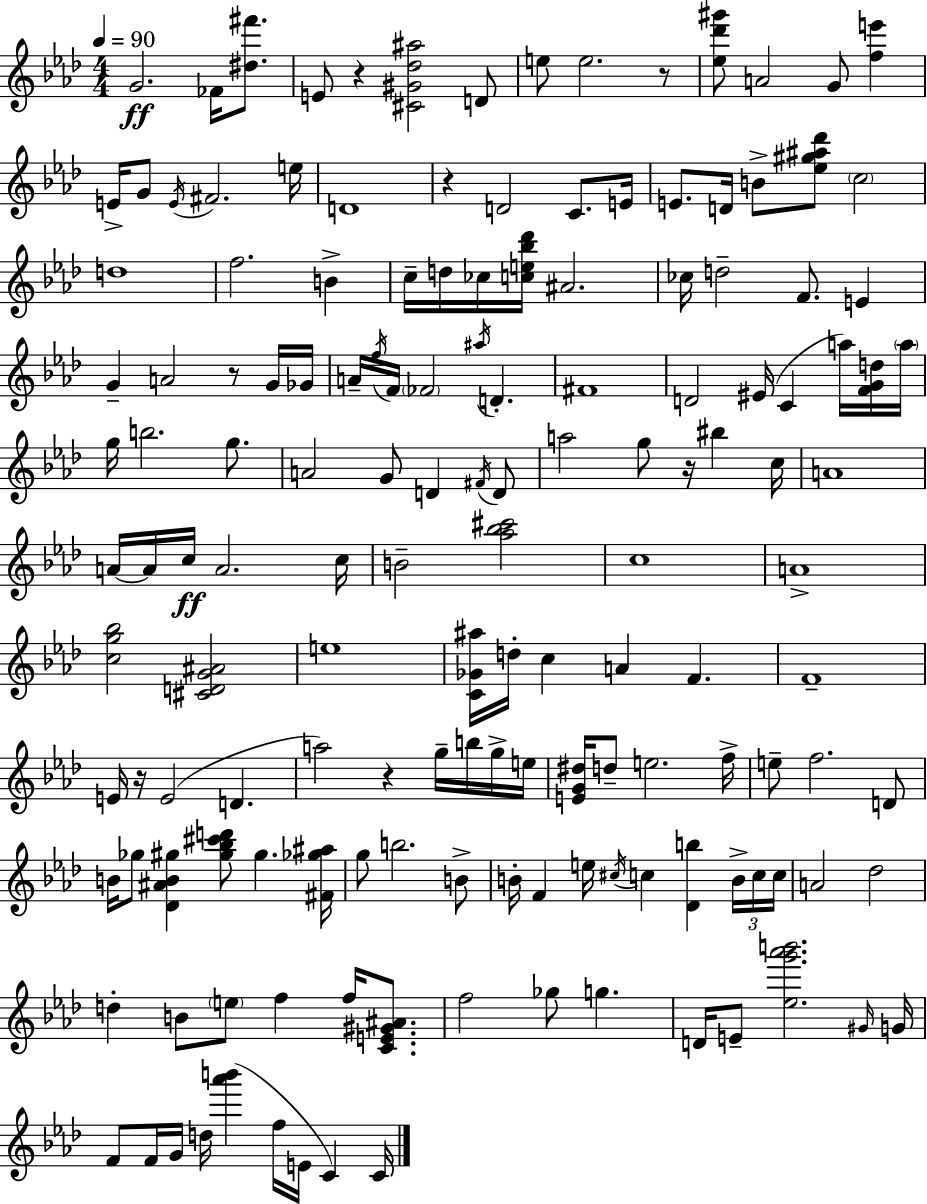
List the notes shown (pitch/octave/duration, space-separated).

G4/h. Fb4/s [D#5,F#6]/e. E4/e R/q [C#4,G#4,Db5,A#5]/h D4/e E5/e E5/h. R/e [Eb5,Db6,G#6]/e A4/h G4/e [F5,E6]/q E4/s G4/e {E4/s} F#4/h. E5/s D4/w R/q D4/h C4/e. E4/s E4/e. D4/s B4/e [Eb5,G#5,A#5,Db6]/e C5/h D5/w F5/h. B4/q C5/s D5/s Cb5/s [C5,E5,Bb5,Db6]/s A#4/h. Cb5/s D5/h F4/e. E4/q G4/q A4/h R/e G4/s Gb4/s A4/s {F5/s} F4/s Fb4/h {A#5/s} D4/q. F#4/w D4/h E#4/s C4/q A5/s [F4,G4,D5]/s A5/s G5/s B5/h. G5/e. A4/h G4/e D4/q {F#4/s} D4/e A5/h G5/e R/s B#5/q C5/s A4/w A4/s A4/s C5/s A4/h. C5/s B4/h [Ab5,Bb5,C#6]/h C5/w A4/w [C5,G5,Bb5]/h [C#4,D4,G4,A#4]/h E5/w [C4,Gb4,A#5]/s D5/s C5/q A4/q F4/q. F4/w E4/s R/s E4/h D4/q. A5/h R/q G5/s B5/s G5/s E5/s [E4,G4,D#5]/s D5/e E5/h. F5/s E5/e F5/h. D4/e B4/s Gb5/e [Db4,A#4,B4,G#5]/q [G#5,Bb5,C#6,D6]/e G#5/q. [F#4,Gb5,A#5]/s G5/e B5/h. B4/e B4/s F4/q E5/s {C#5/s} C5/q [Db4,B5]/q 3(B4/s C5/s C5/s) A4/h Db5/h D5/q B4/e E5/e F5/q F5/s [C4,E4,G#4,A#4]/e. F5/h Gb5/e G5/q. D4/s E4/e [Eb5,G6,Ab6,B6]/h. {G#4/s} G4/s F4/e F4/s G4/s D5/s [Ab6,B6]/q F5/s E4/s C4/q C4/s